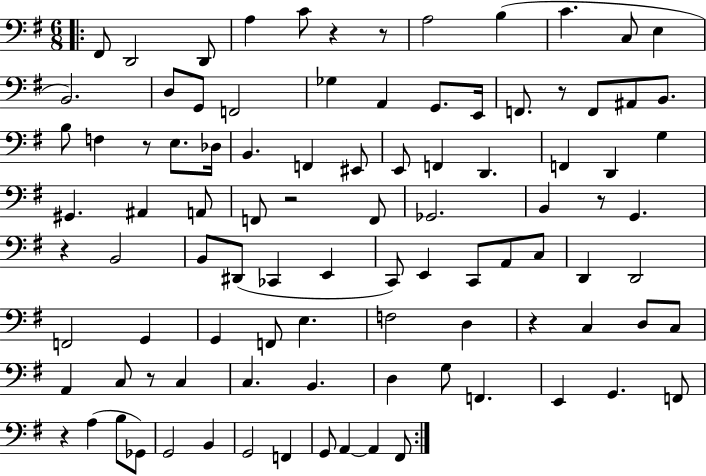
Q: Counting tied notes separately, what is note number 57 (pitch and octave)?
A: G2